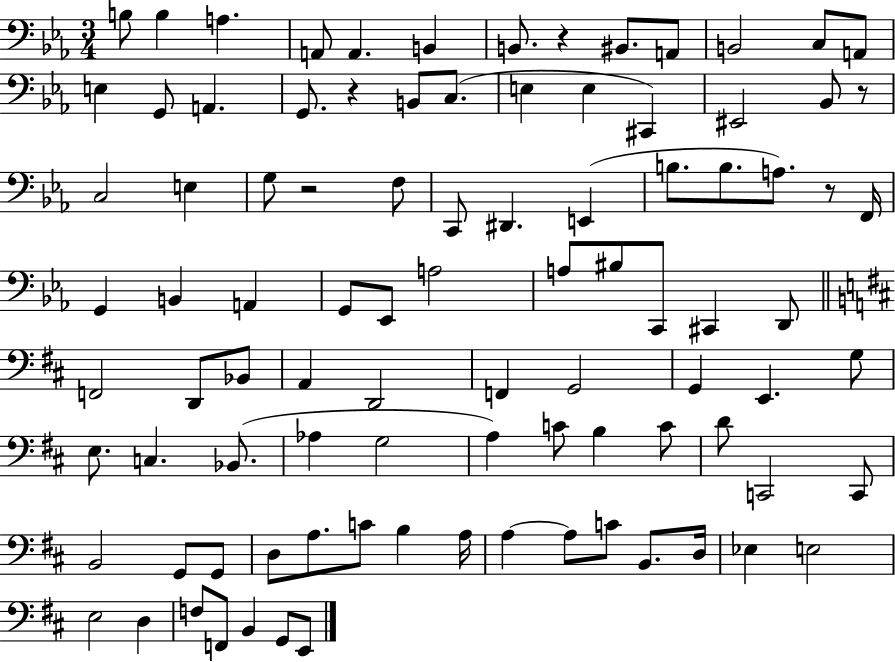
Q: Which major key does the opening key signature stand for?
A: Eb major